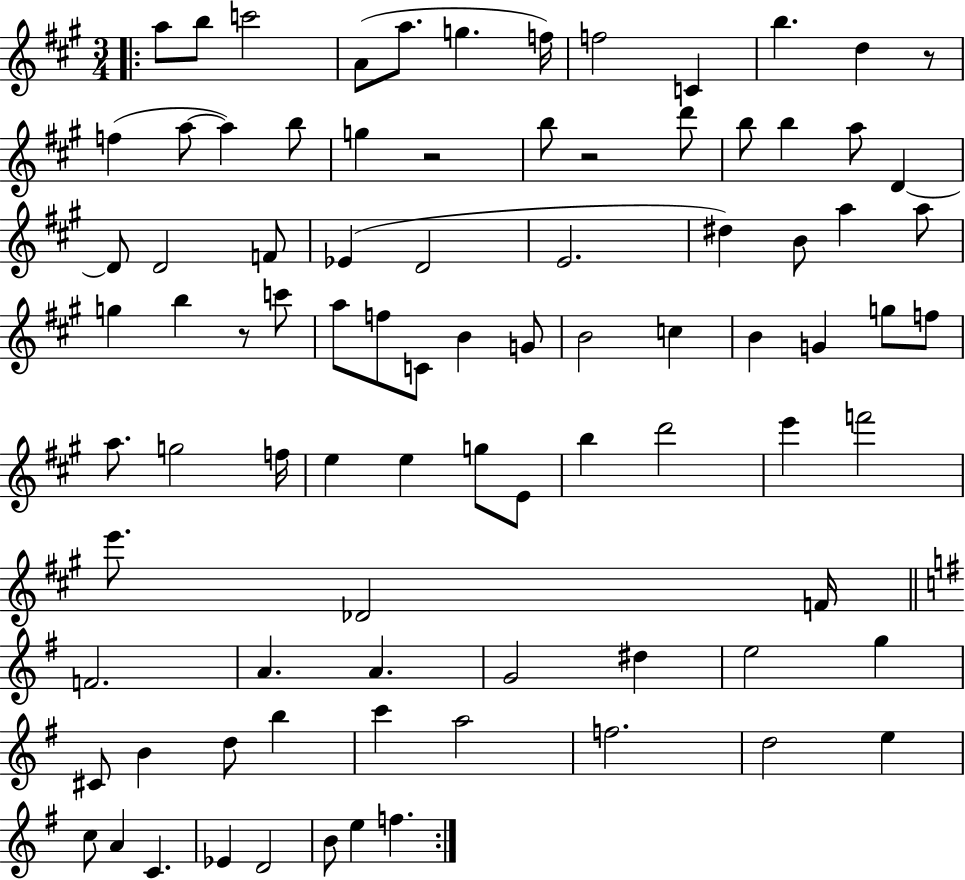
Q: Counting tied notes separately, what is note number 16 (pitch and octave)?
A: G5